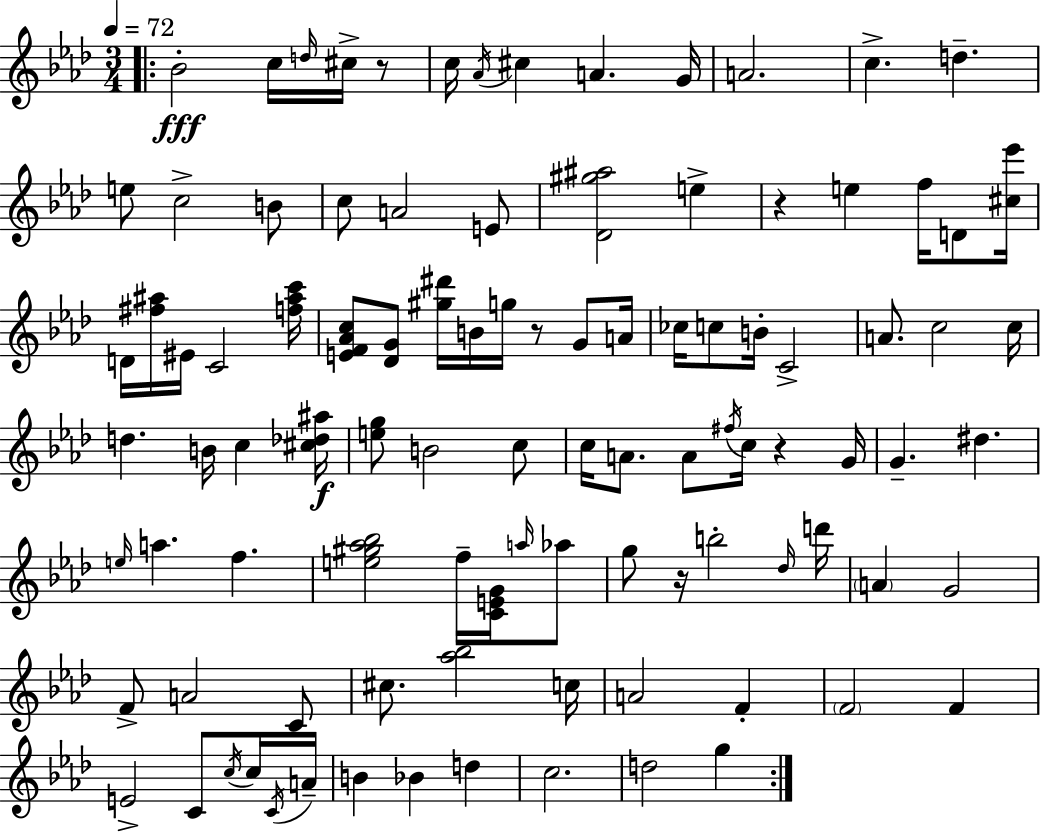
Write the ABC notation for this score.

X:1
T:
M:3/4
L:1/8
Q:1/4=72
K:Fm
|: !fff!.B4 c/2 {=d/2} !accent!^c/2 z | c/2 {/A/2} ^c2 =A3 G/2 | =A6 | !accent!c3 !tenuto!=d3 |
=e !accent!c4 =B | c =A4 =E | [D^g^a]4 !accent!=e2 | z2 =e2 f/2 =D [^c_e']/2 |
=D/2 [^f^a]/2 ^E/2 C4 [=f^ac']/2 | [=EFAc] [DG] [^g^d']/2 =B/2 =g/2 z =G =A/2 | _c/2 =c .=B/2 !accent!=C4 | =A3/2 c4 c/2 |
=d3 =B/2 c2 !f![^c_d^a]/2 | [=eg] =B4 c | c/2 =A3/2 =A {/^f/2} c/2 z2 G/2 | !tenuto!G3 ^d3 |
{=e/2} =a3 f3 | [=e^gab]4 !tenuto!f/2 [C=E=G]/2 {=a/2} _a | g z/2 .=b4 {d/2} =d'/2 | =A2 G4 |
!accent!F =A4 C | ^c3/2 [ab]4 =c/2 | =A4 .F2 | F4 F2 |
!accent!=E4 C {/c/2} c/2 {/C/2} !tenuto!=A/2 | =B2 _B2 =d2 | c6 | =d4 g2 :|